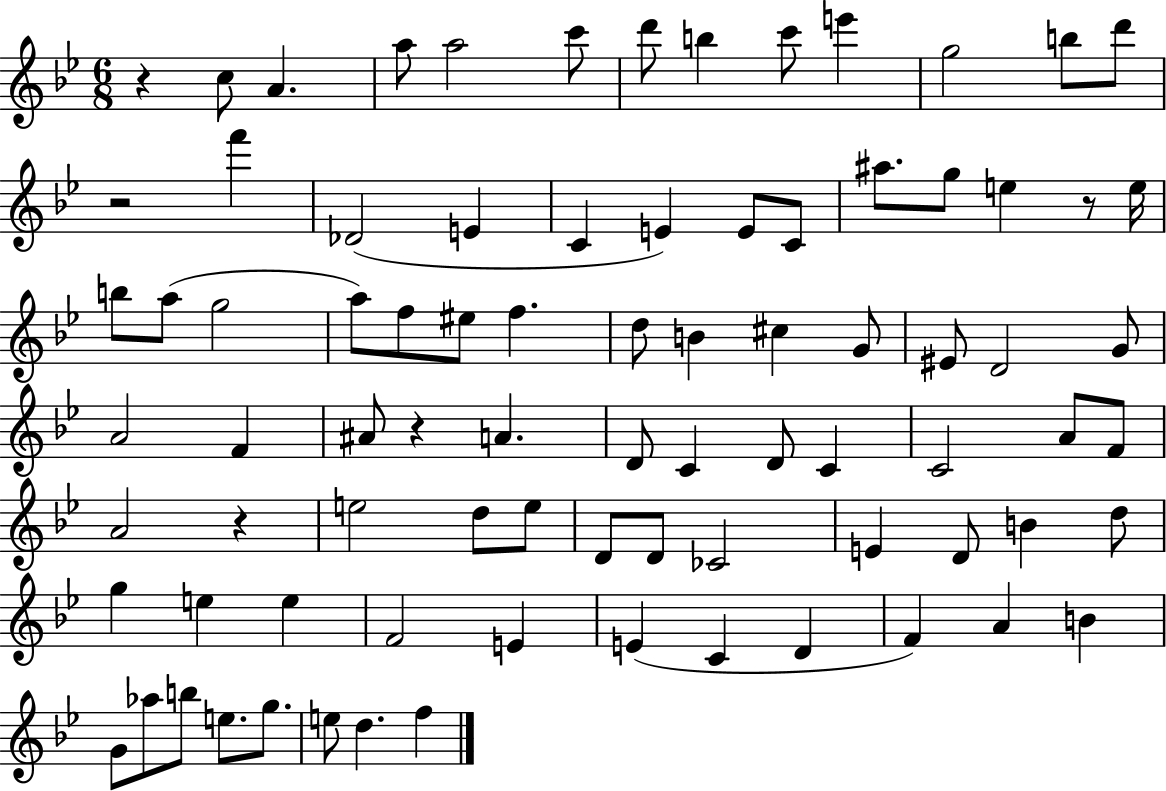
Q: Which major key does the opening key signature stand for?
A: Bb major